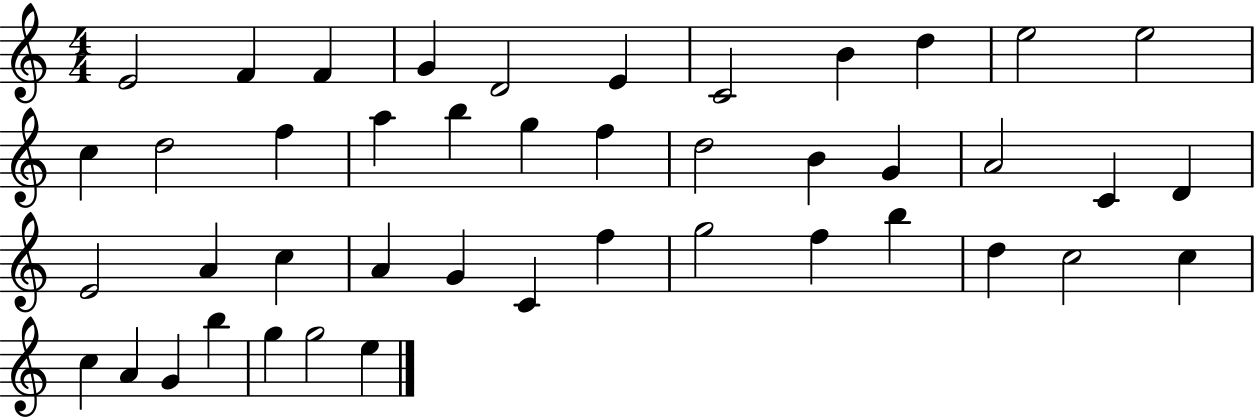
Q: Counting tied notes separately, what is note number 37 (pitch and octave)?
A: C5